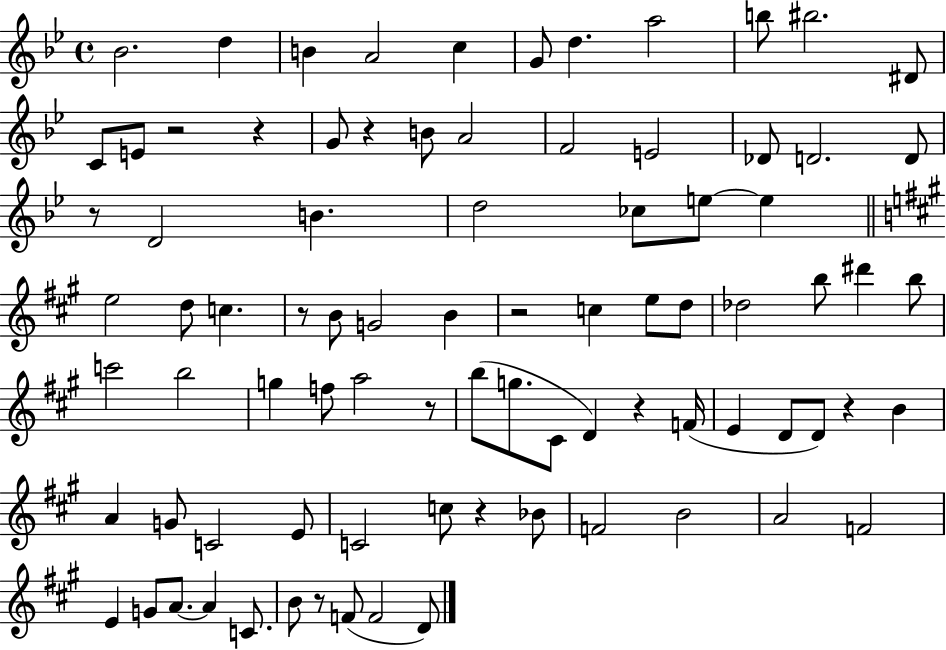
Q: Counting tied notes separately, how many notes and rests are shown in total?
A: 85